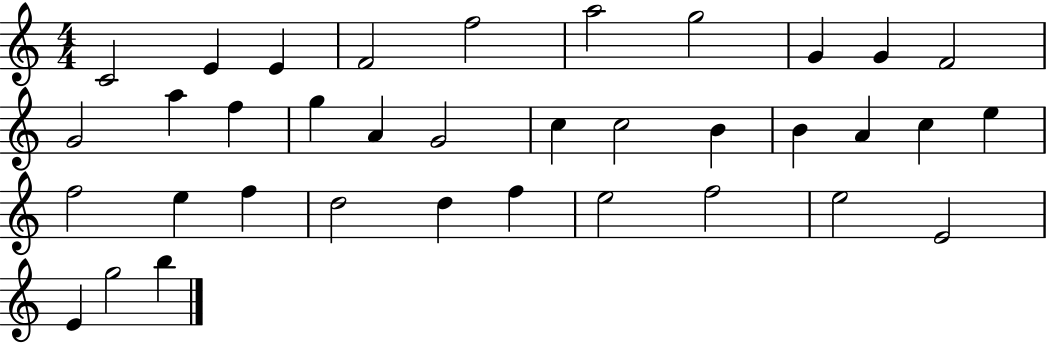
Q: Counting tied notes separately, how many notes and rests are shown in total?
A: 36